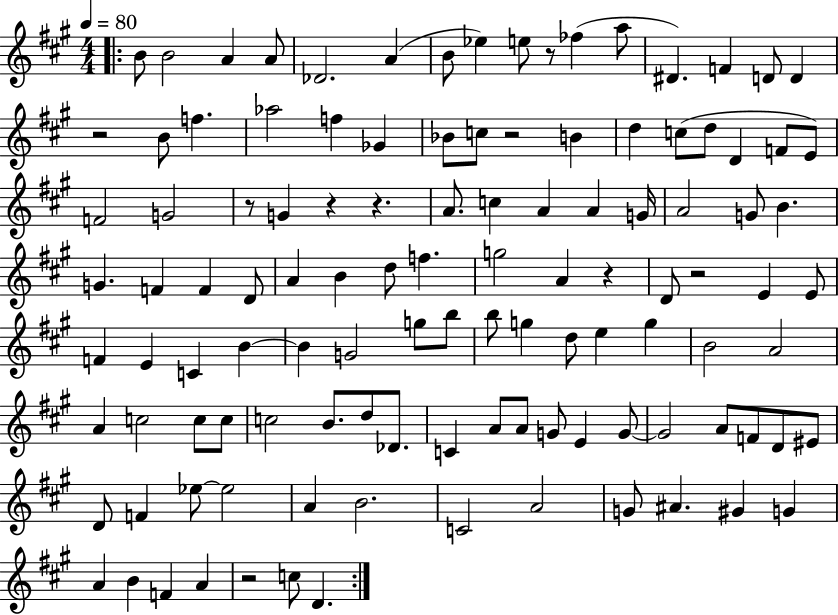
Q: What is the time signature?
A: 4/4